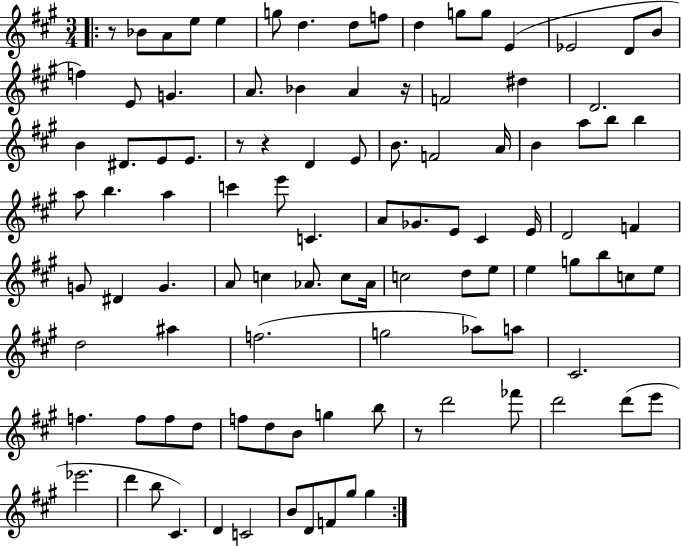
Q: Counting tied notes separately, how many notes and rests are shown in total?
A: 103